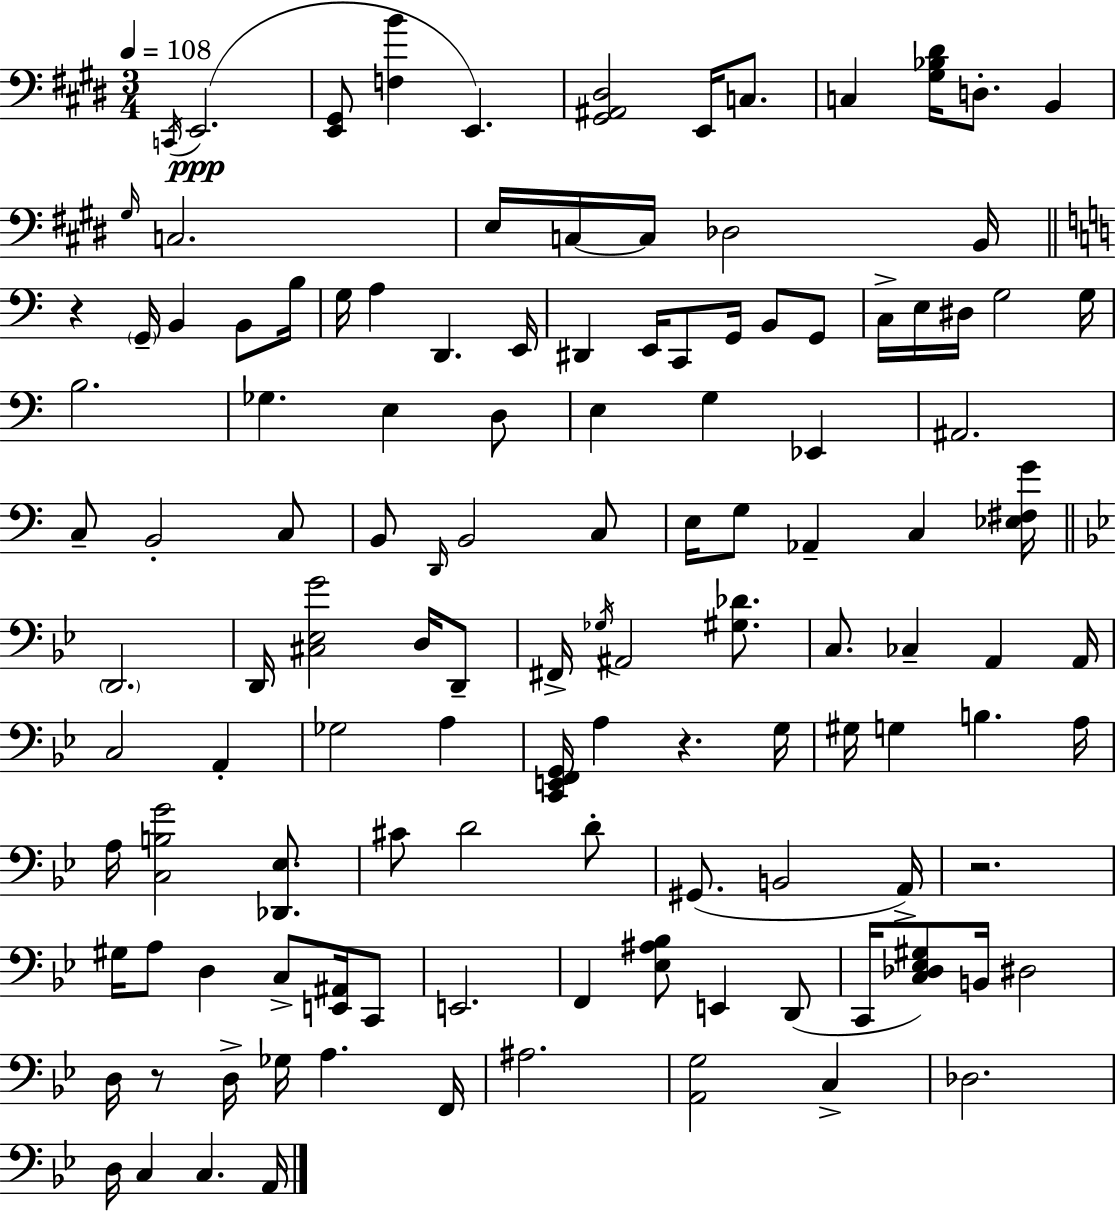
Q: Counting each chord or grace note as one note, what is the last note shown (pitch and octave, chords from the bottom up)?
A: A2